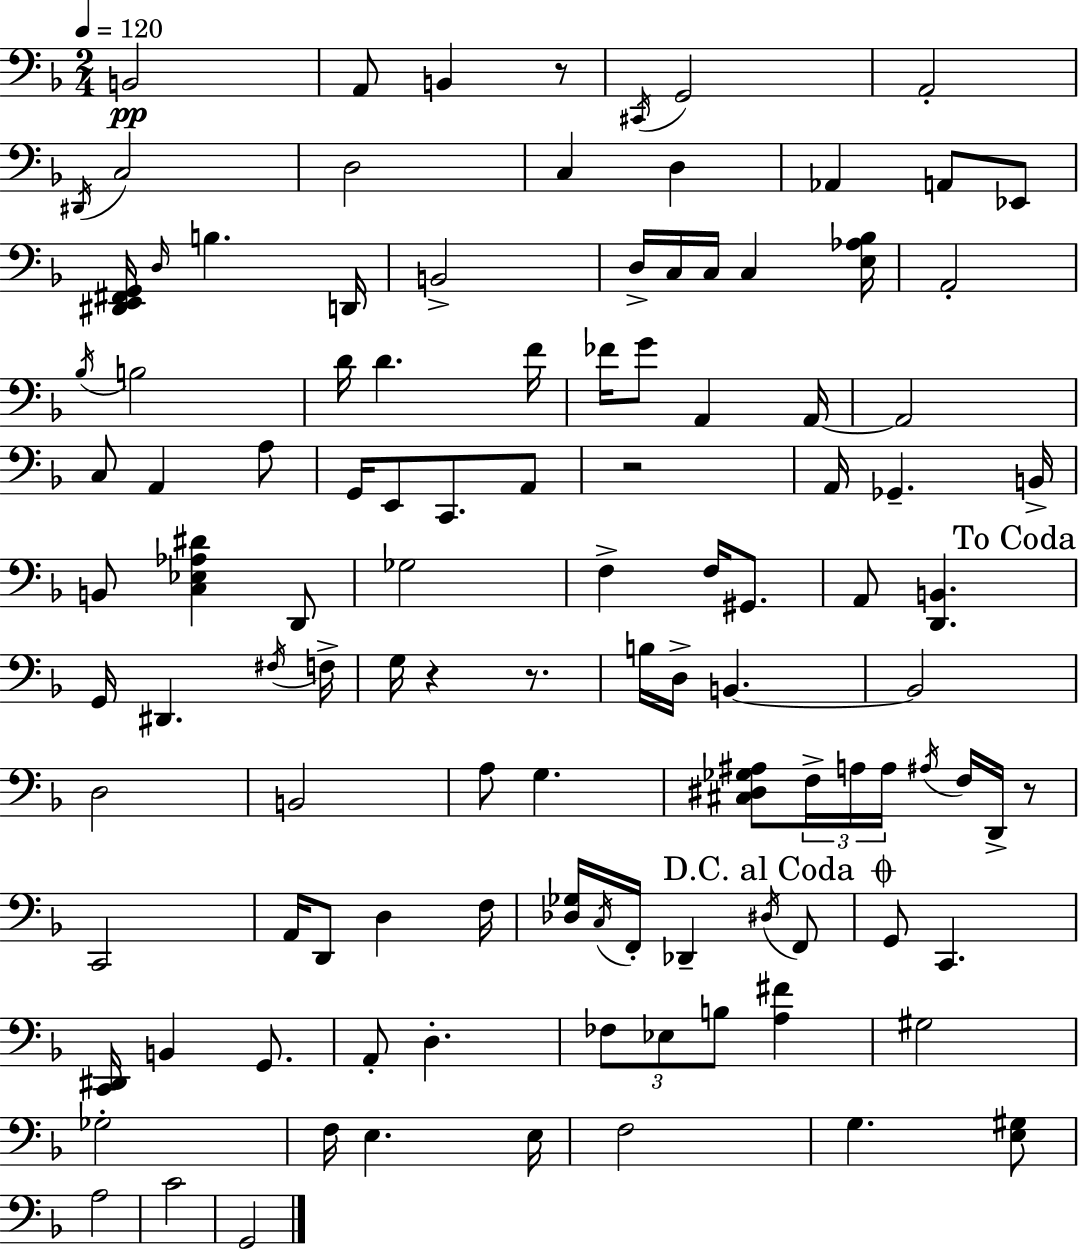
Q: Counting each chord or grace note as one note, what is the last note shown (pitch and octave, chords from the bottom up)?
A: G2